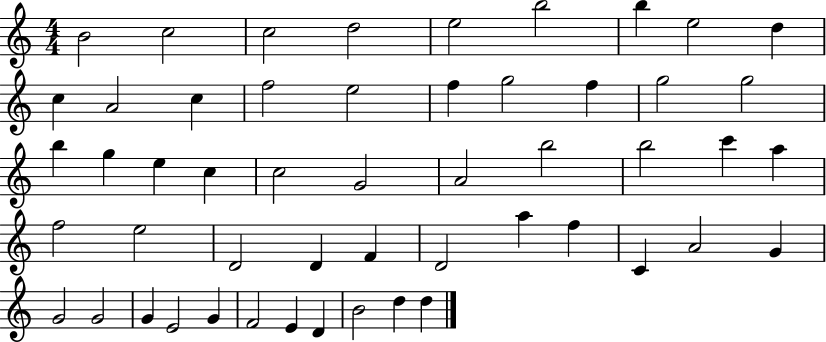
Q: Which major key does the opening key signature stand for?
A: C major